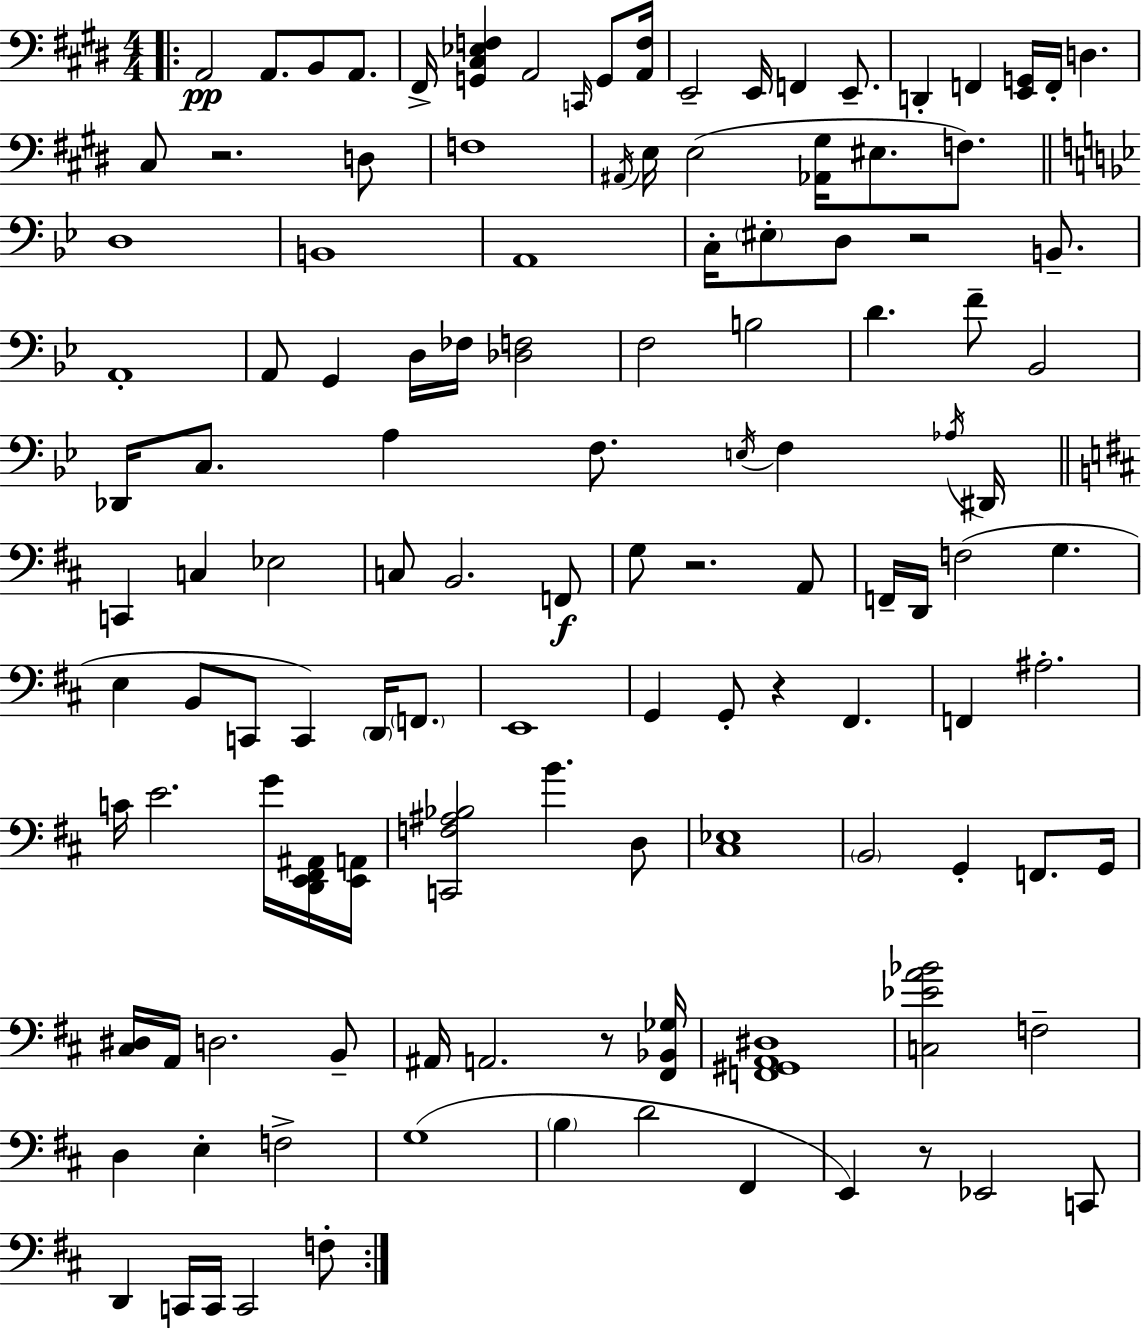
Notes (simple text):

A2/h A2/e. B2/e A2/e. F#2/s [G2,C#3,Eb3,F3]/q A2/h {C2/s} G2/e [A2,F3]/s E2/h E2/s F2/q E2/e. D2/q F2/q [E2,G2]/s F2/s D3/q. C#3/e R/h. D3/e F3/w {A#2/s} E3/s E3/h [Ab2,G#3]/s E#3/e. F3/e. D3/w B2/w A2/w C3/s E#3/e D3/e R/h B2/e. A2/w A2/e G2/q D3/s Fb3/s [Db3,F3]/h F3/h B3/h D4/q. F4/e Bb2/h Db2/s C3/e. A3/q F3/e. {E3/s} F3/q {Ab3/s} D#2/s C2/q C3/q Eb3/h C3/e B2/h. F2/e G3/e R/h. A2/e F2/s D2/s F3/h G3/q. E3/q B2/e C2/e C2/q D2/s F2/e. E2/w G2/q G2/e R/q F#2/q. F2/q A#3/h. C4/s E4/h. G4/s [D2,E2,F#2,A#2]/s [E2,A2]/s [C2,F3,A#3,Bb3]/h B4/q. D3/e [C#3,Eb3]/w B2/h G2/q F2/e. G2/s [C#3,D#3]/s A2/s D3/h. B2/e A#2/s A2/h. R/e [F#2,Bb2,Gb3]/s [F2,G#2,A2,D#3]/w [C3,Eb4,A4,Bb4]/h F3/h D3/q E3/q F3/h G3/w B3/q D4/h F#2/q E2/q R/e Eb2/h C2/e D2/q C2/s C2/s C2/h F3/e